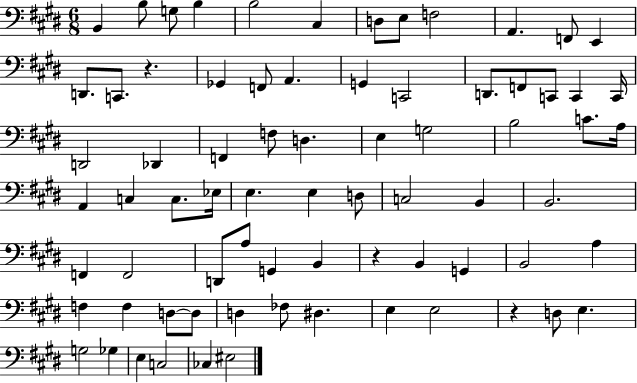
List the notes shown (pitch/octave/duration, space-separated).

B2/q B3/e G3/e B3/q B3/h C#3/q D3/e E3/e F3/h A2/q. F2/e E2/q D2/e. C2/e. R/q. Gb2/q F2/e A2/q. G2/q C2/h D2/e. F2/e C2/e C2/q C2/s D2/h Db2/q F2/q F3/e D3/q. E3/q G3/h B3/h C4/e. A3/s A2/q C3/q C3/e. Eb3/s E3/q. E3/q D3/e C3/h B2/q B2/h. F2/q F2/h D2/e A3/e G2/q B2/q R/q B2/q G2/q B2/h A3/q F3/q F3/q D3/e D3/e D3/q Fb3/e D#3/q. E3/q E3/h R/q D3/e E3/q. G3/h Gb3/q E3/q C3/h Cb3/q E#3/h